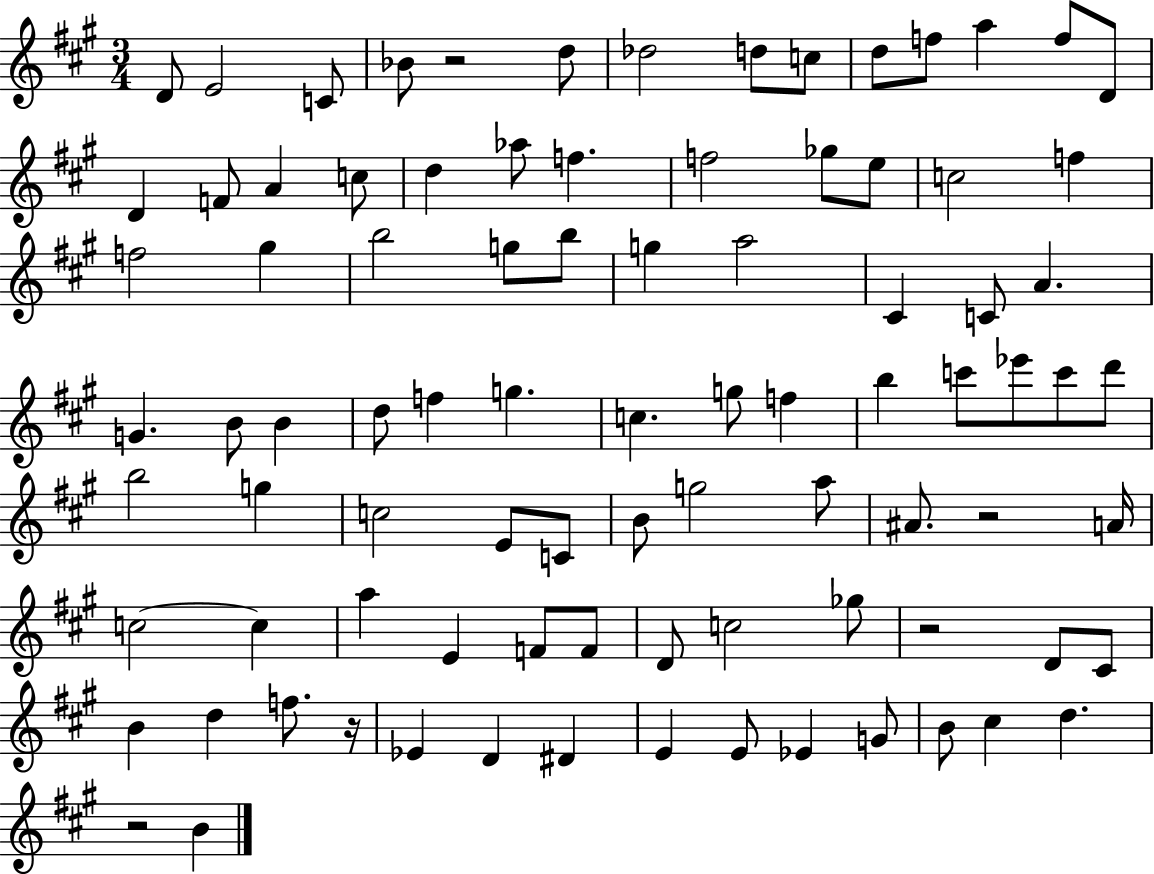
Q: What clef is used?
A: treble